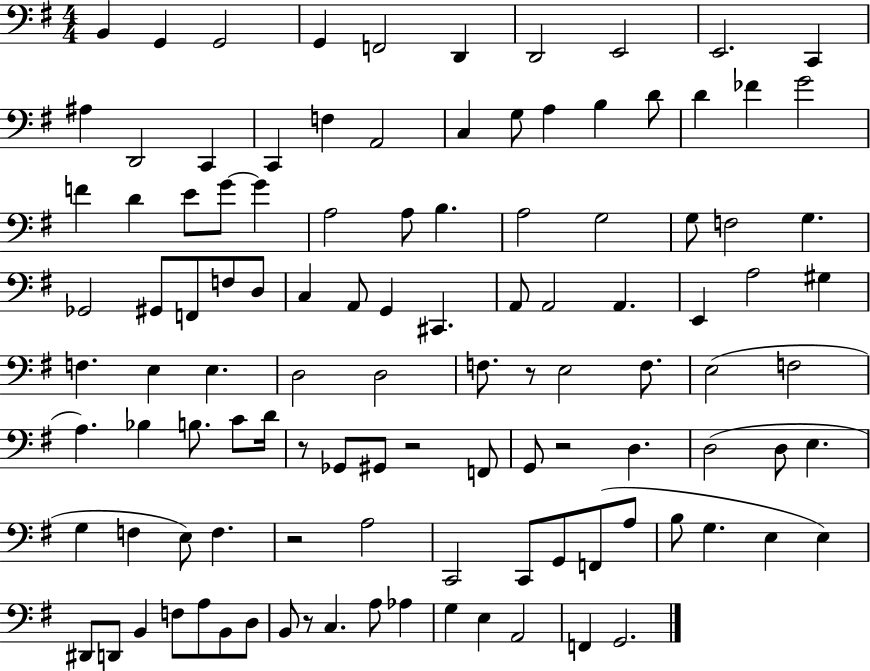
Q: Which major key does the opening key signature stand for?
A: G major